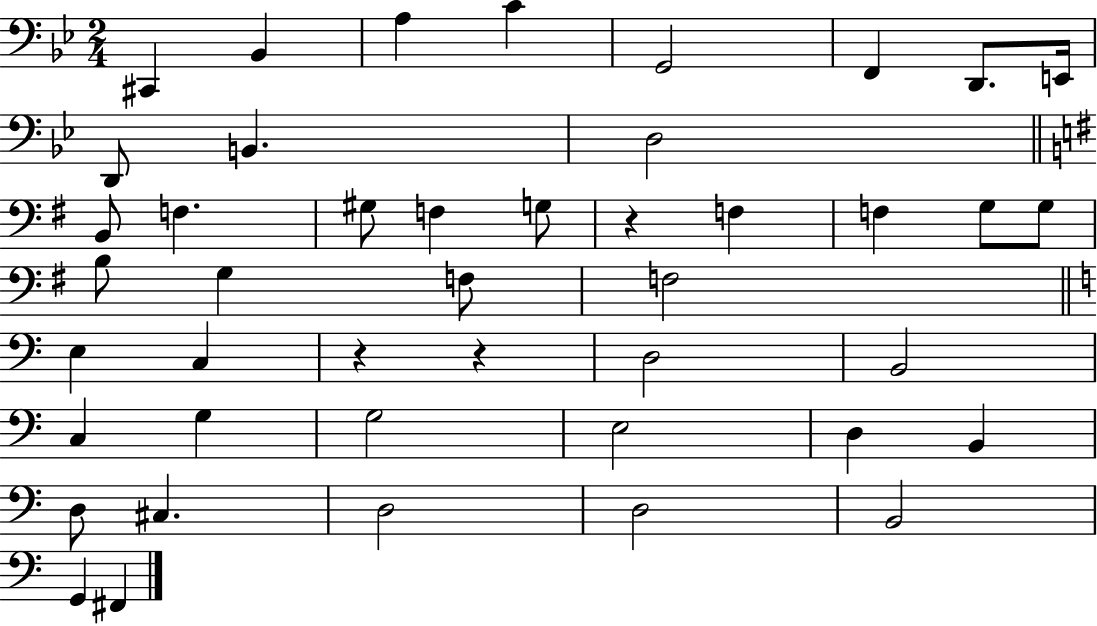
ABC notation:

X:1
T:
M:2/4
L:1/8
K:Bb clef=bass
^C,,2 B,,2 | A,2 C2 | G,,4 | F,,2 D,,3/2 =E,,/2 |
D,, =B,,3 | D,4 ||
K:G clef=bass
B,, =F,3 | ^G, =F,2 =G, | z2 =F,2 | =F,2 G, G, |
B, G,2 =F, | =F,4 ||
K:C clef=bass
E,2 C,2 | z2 z2 | D,4 | B,,4 |
C,2 G,2 | G,4 | E,4 | D,2 B,,2 |
D, ^C,3 | D,4 | D,4 | B,,4 |
G,,2 ^F,,2 |]